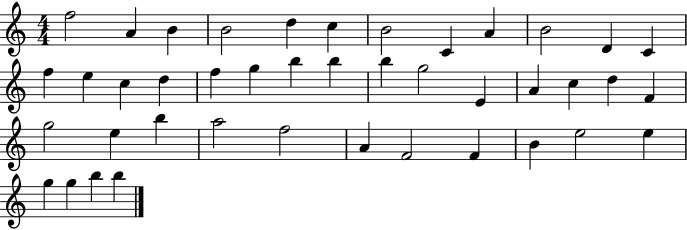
F5/h A4/q B4/q B4/h D5/q C5/q B4/h C4/q A4/q B4/h D4/q C4/q F5/q E5/q C5/q D5/q F5/q G5/q B5/q B5/q B5/q G5/h E4/q A4/q C5/q D5/q F4/q G5/h E5/q B5/q A5/h F5/h A4/q F4/h F4/q B4/q E5/h E5/q G5/q G5/q B5/q B5/q